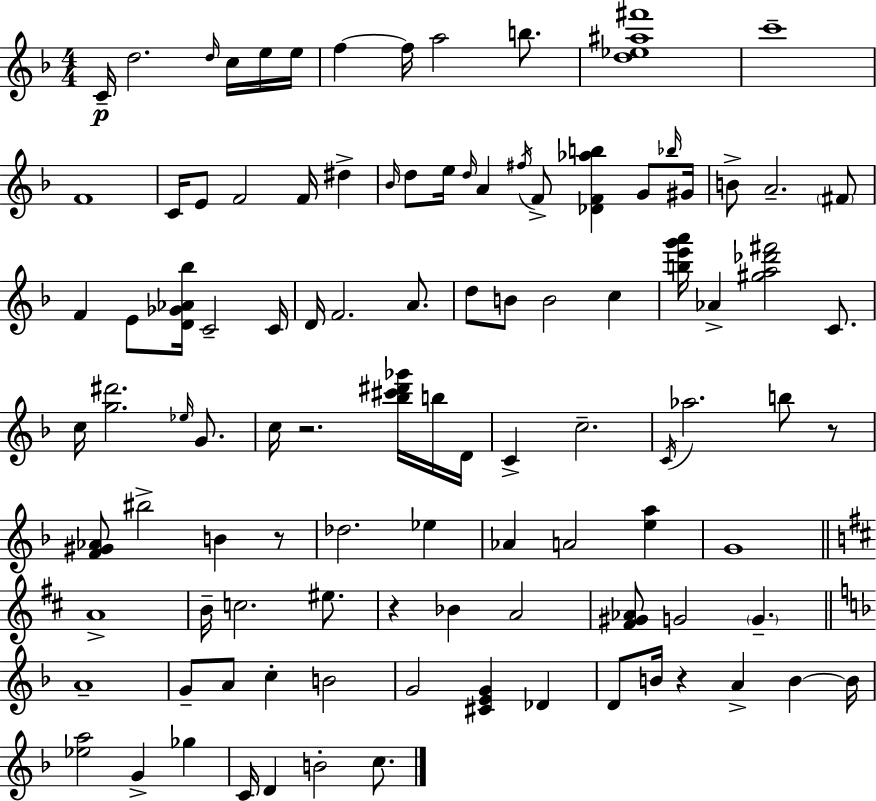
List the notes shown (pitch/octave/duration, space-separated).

C4/s D5/h. {D5/s} C5/s E5/s E5/s F5/q F5/s A5/h B5/e. [D5,Eb5,A#5,F#6]/w C6/w F4/w C4/s E4/e F4/h F4/s D#5/q {Bb4/s} D5/e E5/s {D5/s} A4/q {F#5/s} F4/e [Db4,F4,Ab5,B5]/q G4/e {Bb5/s} G#4/s B4/e A4/h. F#4/e F4/q E4/e [D4,Gb4,Ab4,Bb5]/s C4/h C4/s D4/s F4/h. A4/e. D5/e B4/e B4/h C5/q [B5,E6,G6,A6]/s Ab4/q [G#5,A5,Db6,F#6]/h C4/e. C5/s [G5,D#6]/h. {Eb5/s} G4/e. C5/s R/h. [Bb5,C#6,D#6,Gb6]/s B5/s D4/s C4/q C5/h. {C4/s} Ab5/h. B5/e R/e [F4,G#4,Ab4]/e B#5/h B4/q R/e Db5/h. Eb5/q Ab4/q A4/h [E5,A5]/q G4/w A4/w B4/s C5/h. E#5/e. R/q Bb4/q A4/h [F#4,G#4,Ab4]/e G4/h G4/q. A4/w G4/e A4/e C5/q B4/h G4/h [C#4,E4,G4]/q Db4/q D4/e B4/s R/q A4/q B4/q B4/s [Eb5,A5]/h G4/q Gb5/q C4/s D4/q B4/h C5/e.